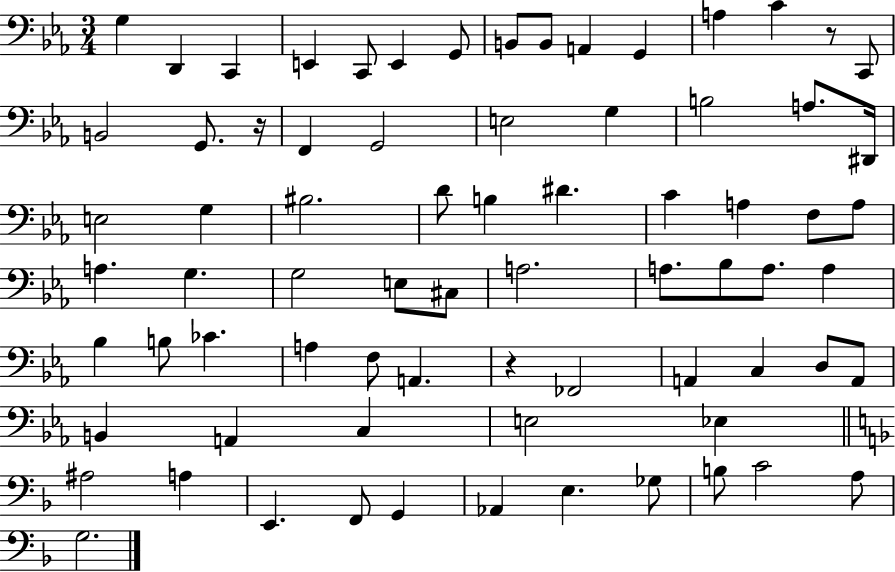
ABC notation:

X:1
T:
M:3/4
L:1/8
K:Eb clef=bass
G,2 D,,2 C,,2 | =E,,2 C,, =E,,2 G,, | =B,, =B,, =A,,2 G,,2 | =A,2 C2 z C,, |
=B,,4 G,,3/2 z/2 | F,,2 G,,4 | =E,4 G,2 | =B,4 =A,3/2 ^D,,/2 |
=E,4 G,2 | ^B,6 | D =B,2 ^D3 | C2 =A,2 F, =A, |
=A,3 G,3 | G,4 =E, ^C, | =A,6 | =A,3/2 B, =A,3/2 =A,2 |
B,2 =B, _C3 | =A,2 F, =A,,3 | z2 _F,,4 | =A,,2 C,2 D, =A,, |
=B,,2 =A,,2 C,2 | =E,4 _E,2 ||
K:F clef=bass
^A,4 =A,2 | E,,3 F,, G,,2 | _A,,2 E,3 _G, | =B, C4 A, |
G,6 |]